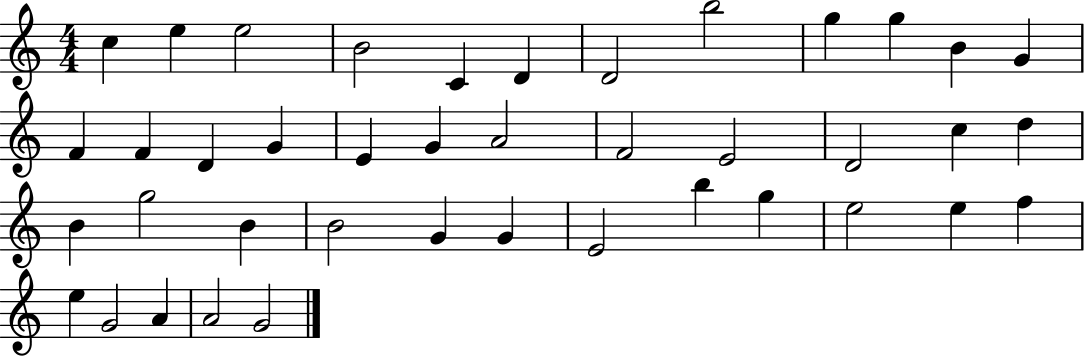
{
  \clef treble
  \numericTimeSignature
  \time 4/4
  \key c \major
  c''4 e''4 e''2 | b'2 c'4 d'4 | d'2 b''2 | g''4 g''4 b'4 g'4 | \break f'4 f'4 d'4 g'4 | e'4 g'4 a'2 | f'2 e'2 | d'2 c''4 d''4 | \break b'4 g''2 b'4 | b'2 g'4 g'4 | e'2 b''4 g''4 | e''2 e''4 f''4 | \break e''4 g'2 a'4 | a'2 g'2 | \bar "|."
}